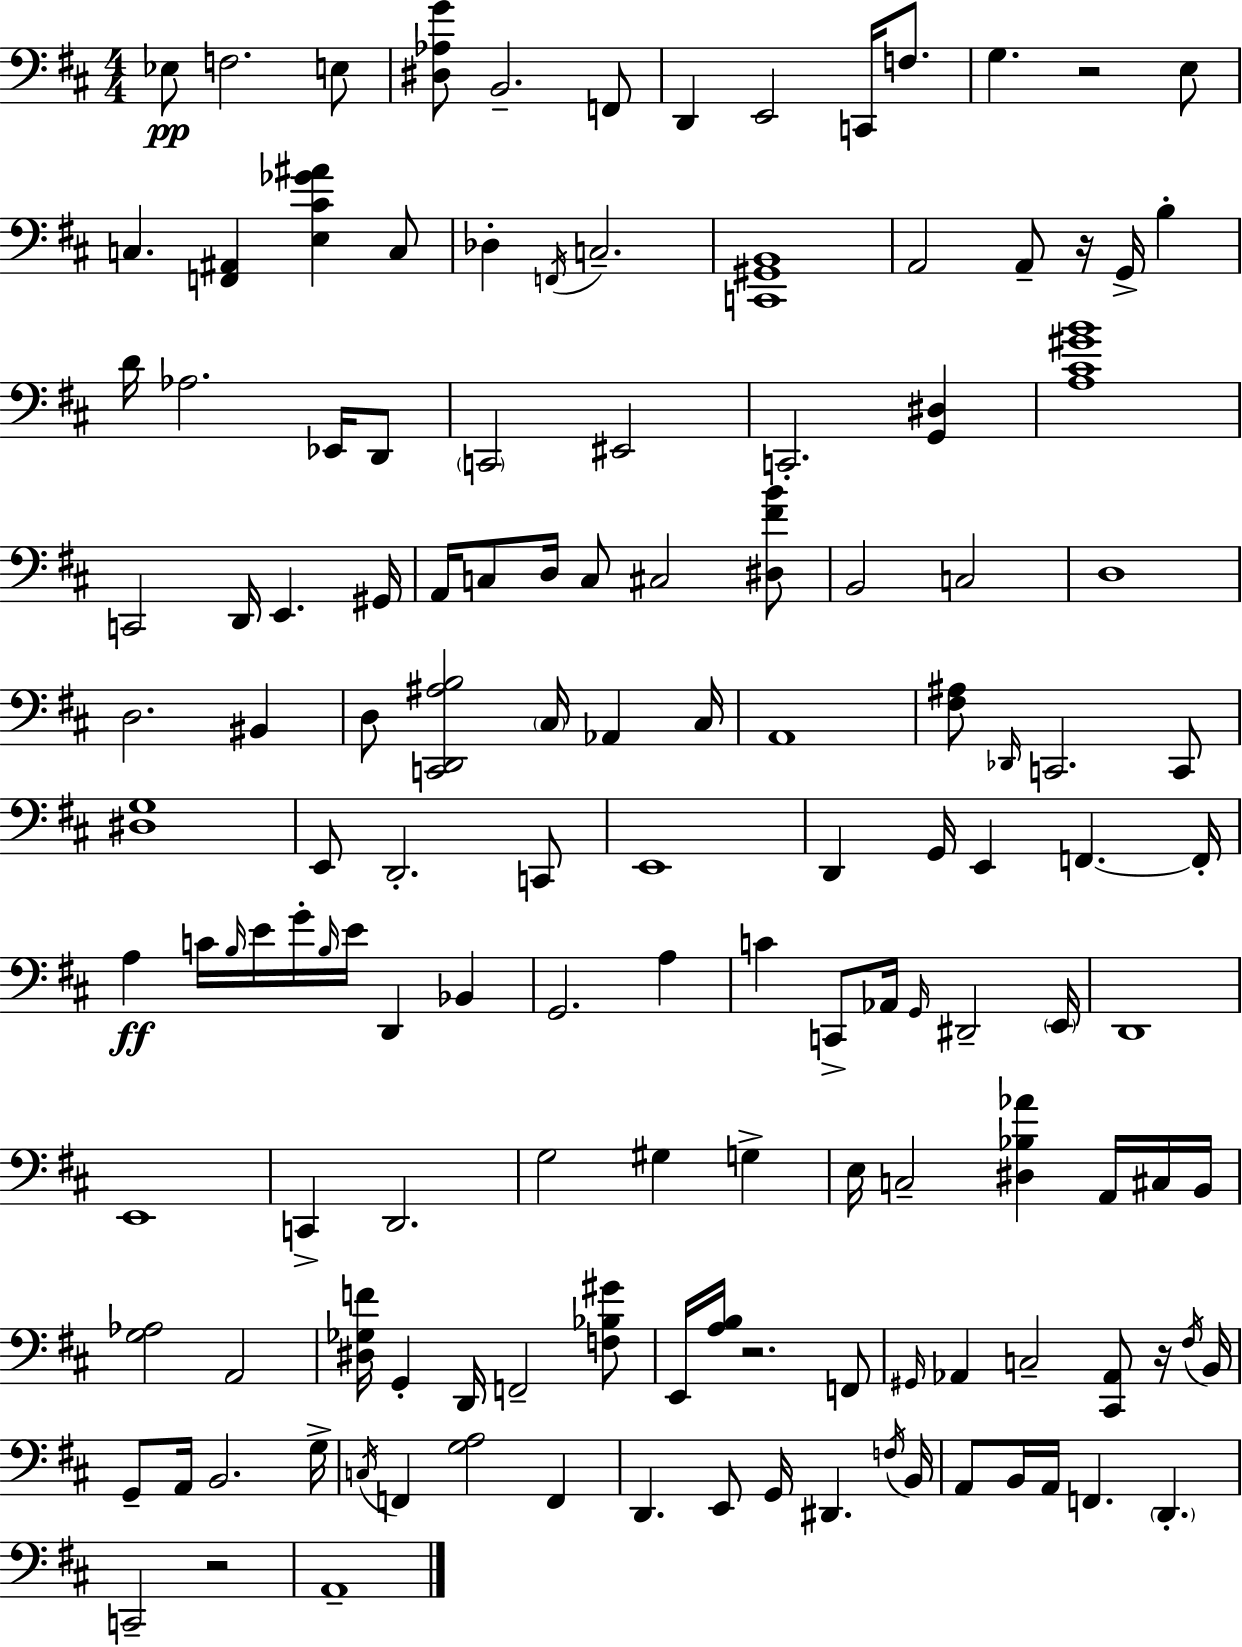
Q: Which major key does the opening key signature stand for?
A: D major